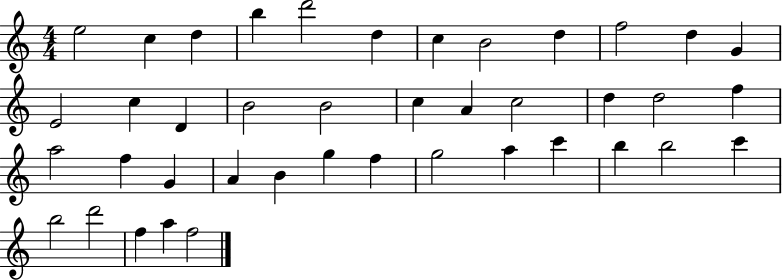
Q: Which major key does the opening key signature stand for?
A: C major